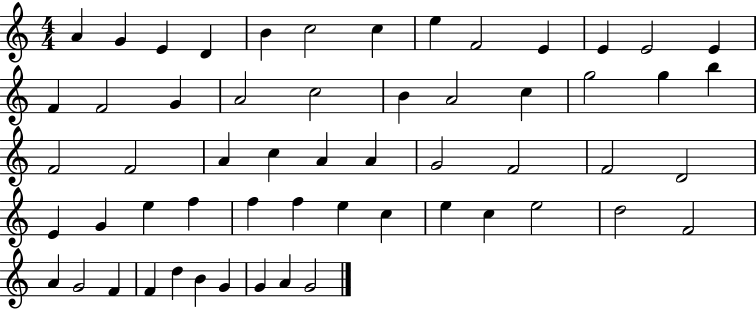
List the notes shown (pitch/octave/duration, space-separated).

A4/q G4/q E4/q D4/q B4/q C5/h C5/q E5/q F4/h E4/q E4/q E4/h E4/q F4/q F4/h G4/q A4/h C5/h B4/q A4/h C5/q G5/h G5/q B5/q F4/h F4/h A4/q C5/q A4/q A4/q G4/h F4/h F4/h D4/h E4/q G4/q E5/q F5/q F5/q F5/q E5/q C5/q E5/q C5/q E5/h D5/h F4/h A4/q G4/h F4/q F4/q D5/q B4/q G4/q G4/q A4/q G4/h